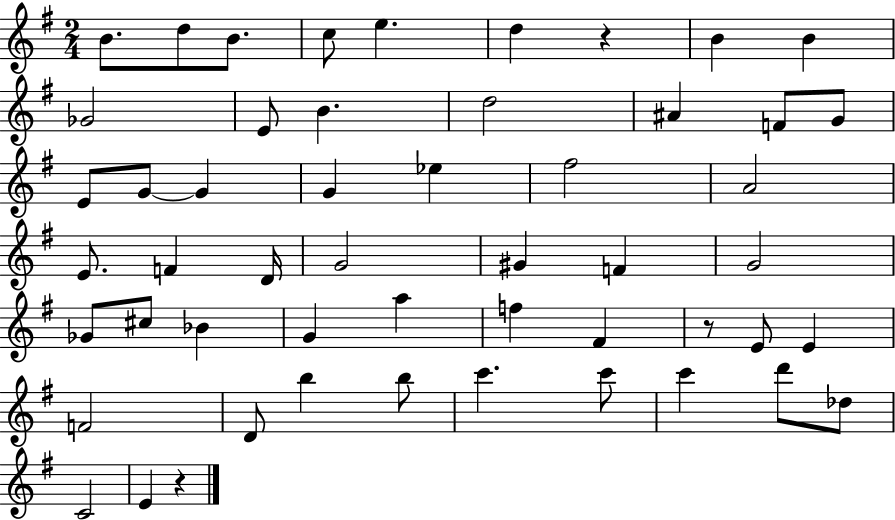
{
  \clef treble
  \numericTimeSignature
  \time 2/4
  \key g \major
  b'8. d''8 b'8. | c''8 e''4. | d''4 r4 | b'4 b'4 | \break ges'2 | e'8 b'4. | d''2 | ais'4 f'8 g'8 | \break e'8 g'8~ g'4 | g'4 ees''4 | fis''2 | a'2 | \break e'8. f'4 d'16 | g'2 | gis'4 f'4 | g'2 | \break ges'8 cis''8 bes'4 | g'4 a''4 | f''4 fis'4 | r8 e'8 e'4 | \break f'2 | d'8 b''4 b''8 | c'''4. c'''8 | c'''4 d'''8 des''8 | \break c'2 | e'4 r4 | \bar "|."
}